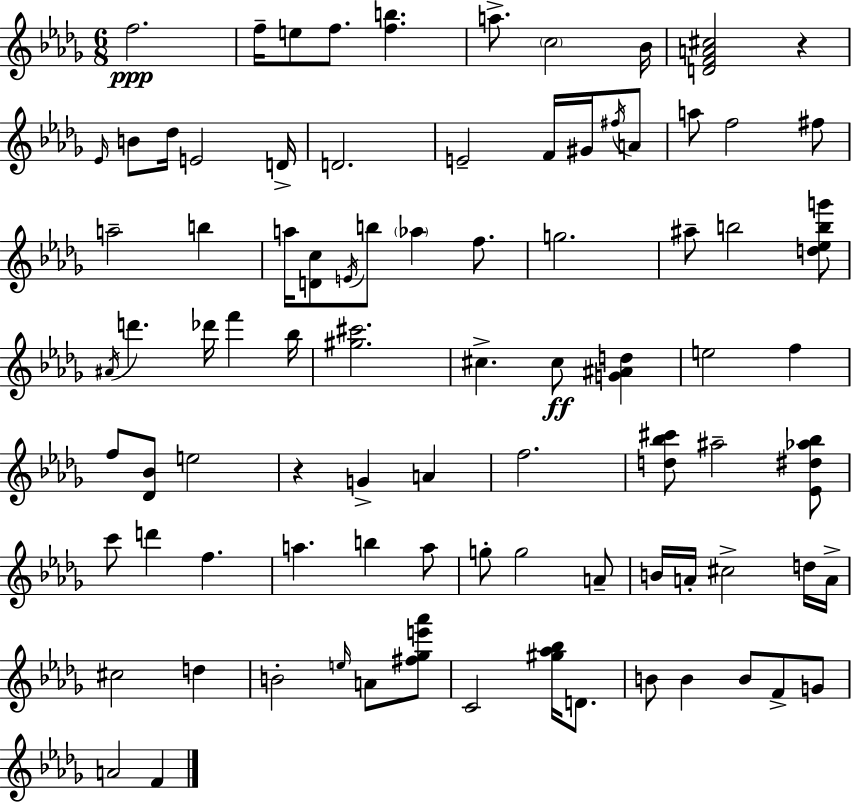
X:1
T:
M:6/8
L:1/8
K:Bbm
!ppp!f6 | !tenuto!f/2 =e f3/2 [f=b]3 | !accent!=a3/2 c4 B/2 | [=DF=A^c]4 z2 |
{E/2} =B d/2 =E4 !accent!=D/2 | =D6 | !tenuto!=E4 F/2 ^G/2 {/^f/2} =A | =a f4 ^f |
!tenuto!=a4 =b2 | =a/2 [=Dc] {/=E/2} =b _a2 f3/2 | =g6 | !tenuto!^a =b4 [=de=b=g'] |
{/^A/2} =d'3 _d'/2 f'2 b/2 | [^g^c']6 | !accent!^c3 !ff!^c [=G^A=d]2 | =e4 f2 |
f [DB] =e4 | z2 !accent!=G2 =A2 | f6 | [=db^c'] !tenuto!^a4 [E^d_ab] |
c' =d'2 f3 | =a3 =b2 =a | .=g =g4 !tenuto!=A | =B/2 .=A/2 !accent!^c4 =d/2 !accent!=A/2 |
^c4 =d2 | .=B4 {=e/2} =A [^fg=e'_a'] | C4 [^gab]/2 =D3/2 | =B =B2 =B !accent!F =G |
=A4 F2 |]